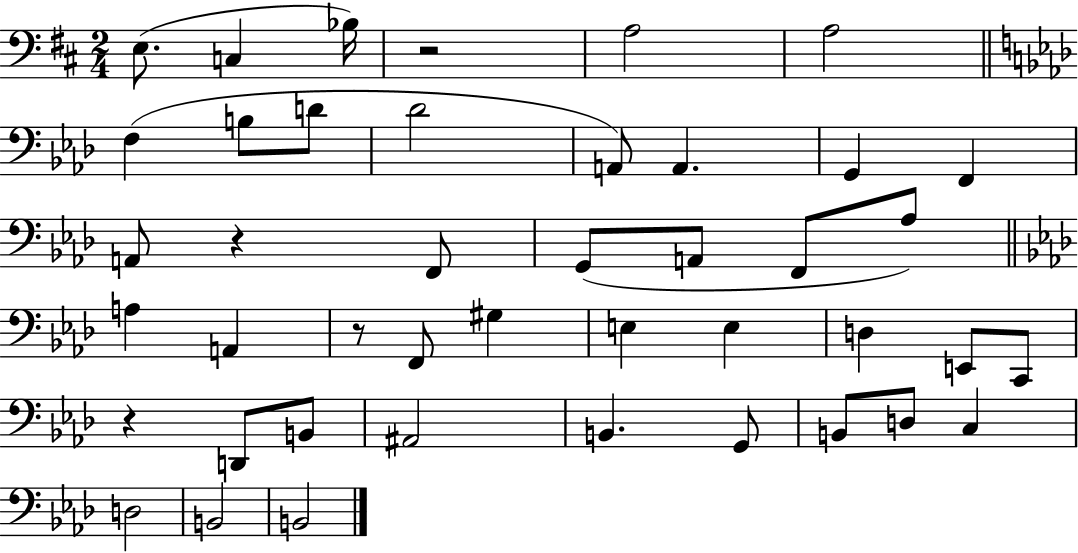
X:1
T:
M:2/4
L:1/8
K:D clef=bass
(E,3/2 =C,2 _B,/2) | z4 | A,4 | A,4 ||
K:Ab clef=bass
(F,2 =B, =D | D4 | =A,,) =A,,3 | G,,2 F,,2 |
=A,, z2 F,, | (G,, =A,, F,, _A,) ||
K:Ab clef=bass
=A,2 =A,,2 | z F,, ^G,2 | =E,2 =E,2 | =D,2 =E,, C,, |
z2 =D,, =B,, | ^A,,4 | =B,,3 G,, | =B,, =D, C,2 |
=D,4 | =B,,4 | =B,,4 |]